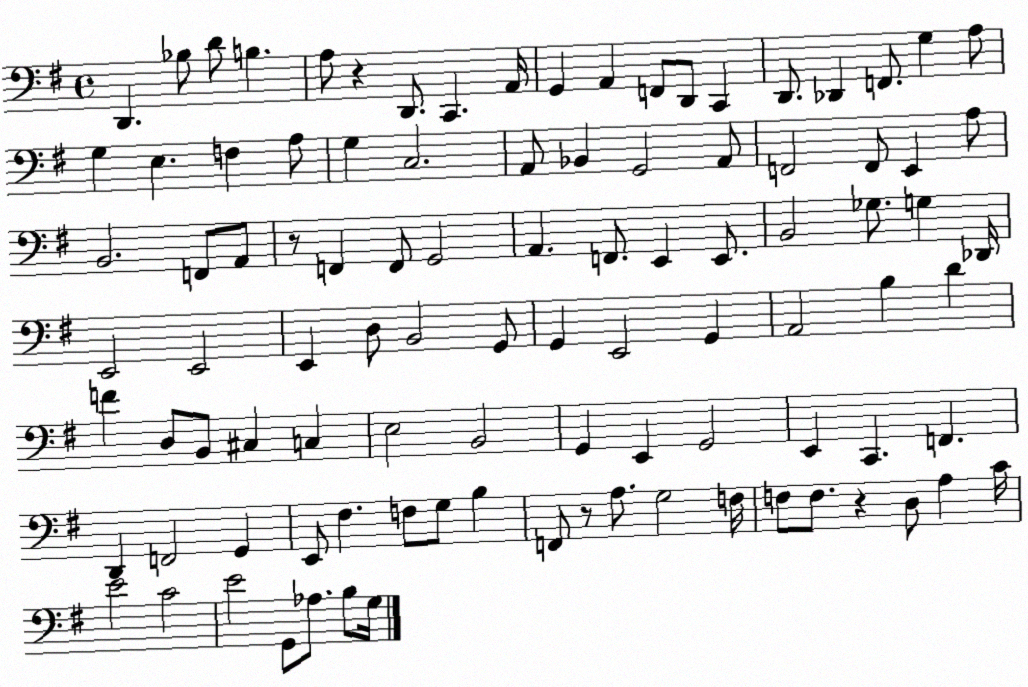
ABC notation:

X:1
T:
M:C
L:1/8
K:G clef=bass
D,,3 _B, D =B,3 | A, z2 D,,3/2 C,,3 A,,/2 | G,,2 A,,2 =F,, D,, C,,2 | D,,3/2 _D,,2 =F,,3/2 G,2 A, |
G,2 E,3 =F,2 A, | G,2 C,6 | A,, _B,,2 G,,4 A,, | =F,,4 =F,, E,,2 A, |
B,,6 =F,, A,, | z =F,,2 =F,, G,,4 | A,,3 =F,,3/2 E,,2 E,,3/2 | B,,4 _G,3/2 =G,2 _D,,/2 |
E,,4 E,,4 | E,,2 D, B,,4 G,, | G,,2 E,,4 G,,2 | A,,4 B,2 D2 |
=F2 D, B,, ^C,2 =C,2 | E,4 B,,4 | G,,2 E,,2 G,,4 | E,,2 C,,3 =F,,3 |
D,,2 =F,,4 G,,2 | E,, F,3 =F, G, B,2 | =F,, z A,3/2 G,4 =F,/2 | =F, =F,3/2 z2 D, A,2 C/2 |
E4 C4 | E4 G,, _A,3/2 B, G,/2 |]